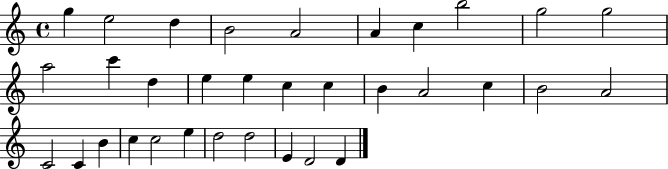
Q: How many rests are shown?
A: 0